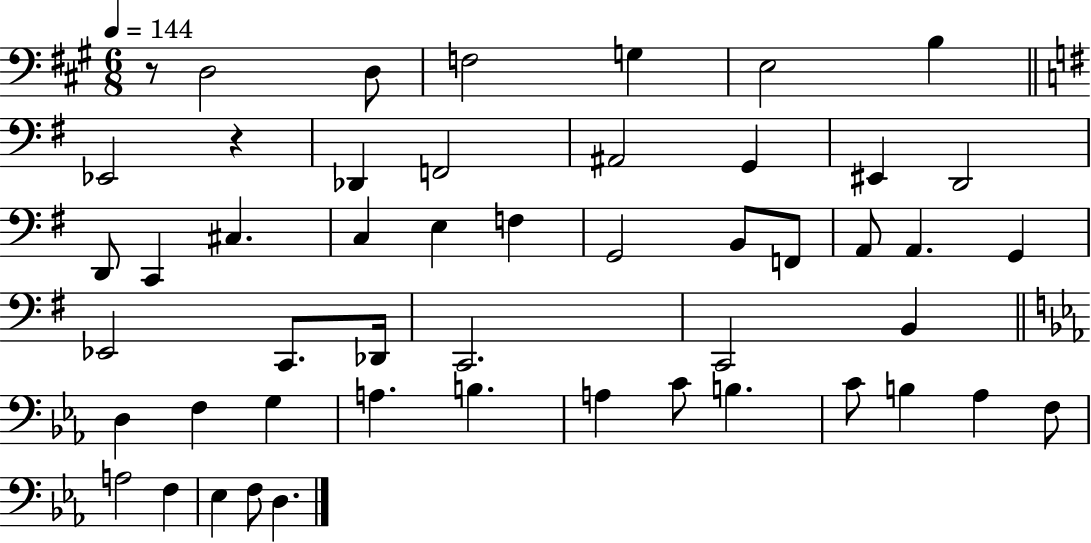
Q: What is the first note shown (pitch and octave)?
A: D3